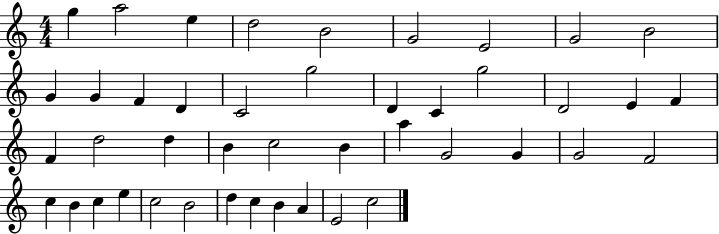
{
  \clef treble
  \numericTimeSignature
  \time 4/4
  \key c \major
  g''4 a''2 e''4 | d''2 b'2 | g'2 e'2 | g'2 b'2 | \break g'4 g'4 f'4 d'4 | c'2 g''2 | d'4 c'4 g''2 | d'2 e'4 f'4 | \break f'4 d''2 d''4 | b'4 c''2 b'4 | a''4 g'2 g'4 | g'2 f'2 | \break c''4 b'4 c''4 e''4 | c''2 b'2 | d''4 c''4 b'4 a'4 | e'2 c''2 | \break \bar "|."
}